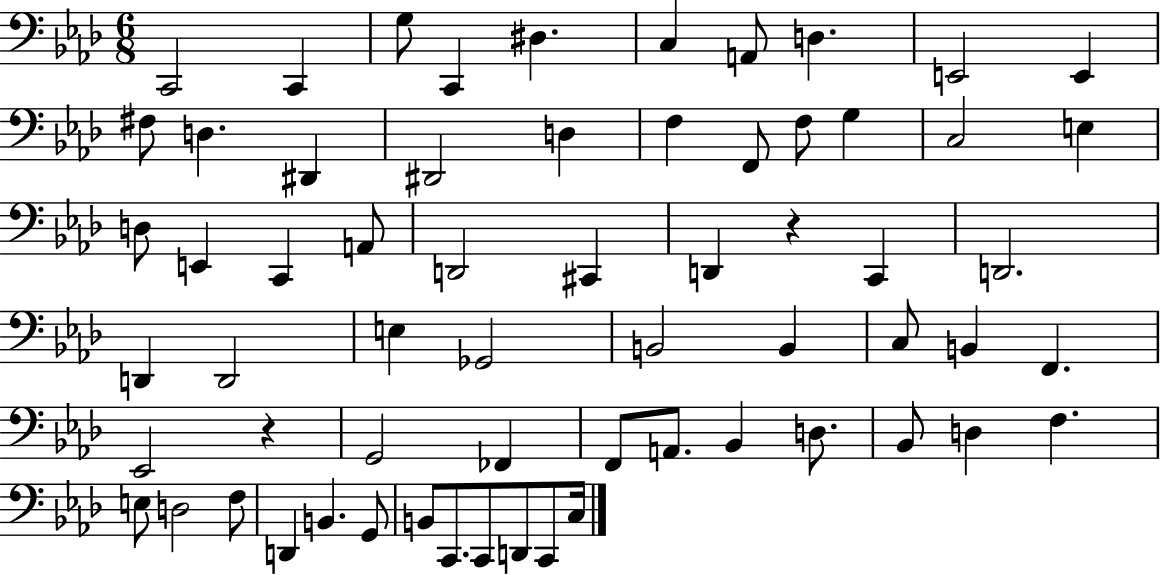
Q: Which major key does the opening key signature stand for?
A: Ab major